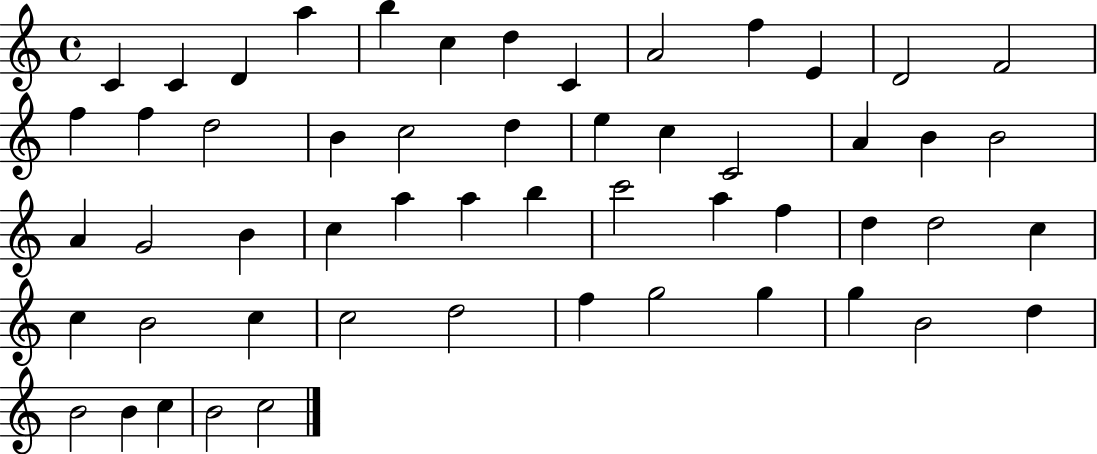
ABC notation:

X:1
T:
M:C
L:1/8
K:C
C2 C2 D2 a2 | b2 c2 d2 C2 | A4 f2 E2 | D4 F4 |
f2 f2 d4 | B2 c4 d2 | e2 c2 C4 | A2 B2 B4 |
A2 G4 B2 | c2 a2 a2 b2 | c'4 a2 f2 | d2 d4 c2 |
c2 B4 c2 | c4 d4 | f2 g4 g2 | g2 B4 d2 |
B4 B2 c2 | B4 c4 |]